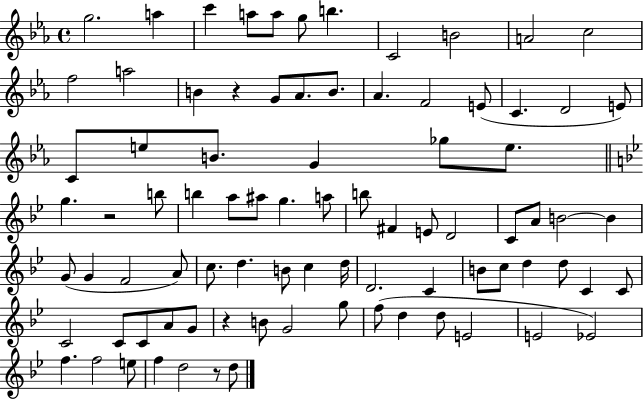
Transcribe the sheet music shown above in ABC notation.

X:1
T:
M:C
L:1/8
K:Eb
g6 =a2 | c'2 =a =a g =b3 | C4 =B4 | =A4 c4 |
f4 =a4 | =B2 z2 G A3/2 =B3/2 | A3 F4 (=E | C3 D4 =E) |
C =e =B3/2 G2 _g =e3/2 ||
K:Gm
g3 z4 =b | =b2 a ^a g3 =a | =b ^F2 =E D4 | C A =B4- =B2 |
(G G2 F4 A) | c3/2 d3 =B c2 d/2 | D6 C2 | =B c d2 d C2 C |
C4 C C A G | z2 =B G4 g | (f d2 d =E4 | =E4 _E4) |
f3 f4 =e | f2 d4 z d |]